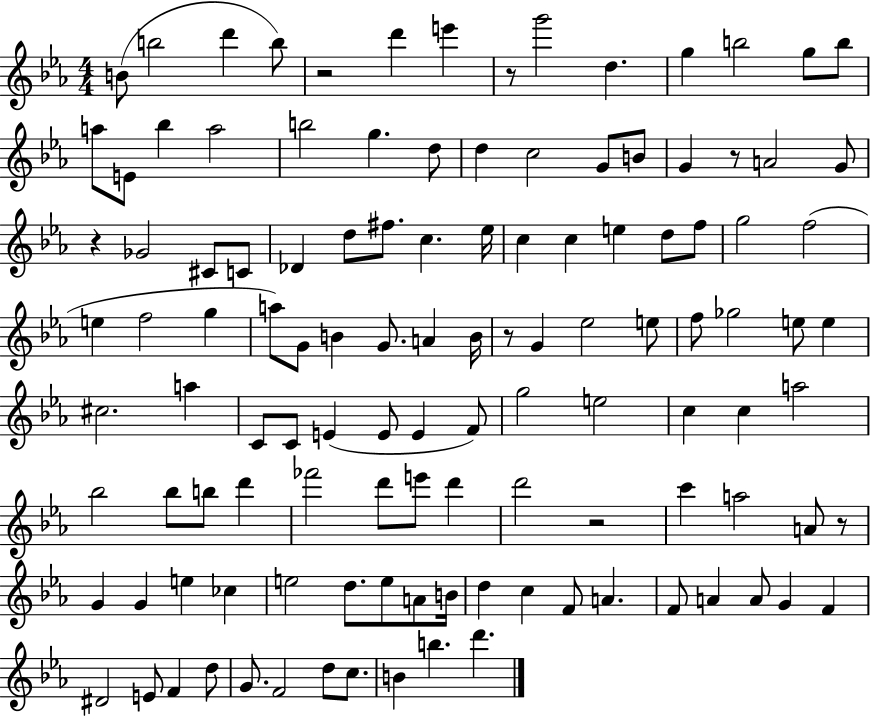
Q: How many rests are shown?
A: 7